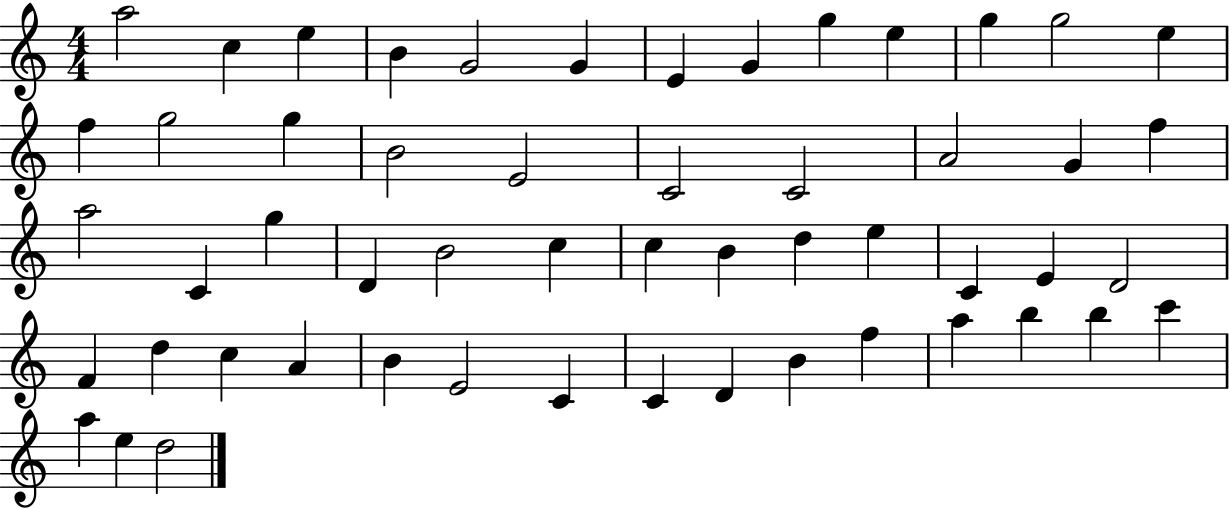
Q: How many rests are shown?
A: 0